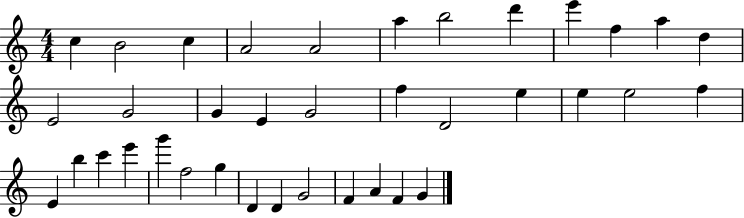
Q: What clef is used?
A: treble